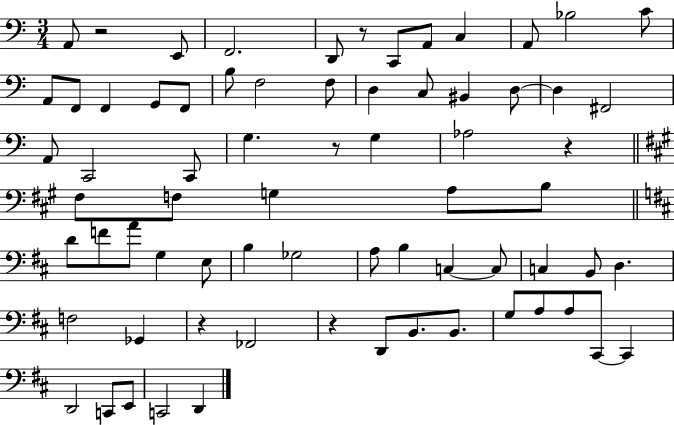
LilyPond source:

{
  \clef bass
  \numericTimeSignature
  \time 3/4
  \key c \major
  a,8 r2 e,8 | f,2. | d,8 r8 c,8 a,8 c4 | a,8 bes2 c'8 | \break a,8 f,8 f,4 g,8 f,8 | b8 f2 f8 | d4 c8 bis,4 d8~ | d4 fis,2 | \break a,8 c,2 c,8 | g4. r8 g4 | aes2 r4 | \bar "||" \break \key a \major fis8 f8 g4 a8 b8 | \bar "||" \break \key d \major d'8 f'8 a'8 g4 e8 | b4 ges2 | a8 b4 c4~ c8 | c4 b,8 d4. | \break f2 ges,4 | r4 fes,2 | r4 d,8 b,8. b,8. | g8 a8 a8 cis,8~ cis,4 | \break d,2 c,8 e,8 | c,2 d,4 | \bar "|."
}